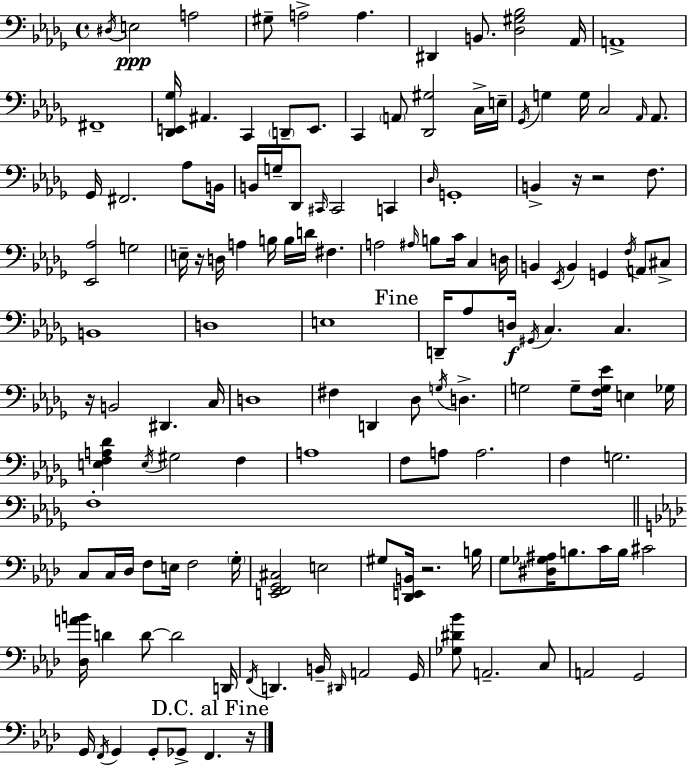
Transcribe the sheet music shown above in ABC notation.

X:1
T:
M:C
L:1/8
K:Bbm clef=bass
{/^D,/2} !ppp!=E,4 =A,4 | !tenuto!^G, !accent!=A,4 =A,3 | ^D,,2 =B,,3/2 [_D,^G,_B,]4 A,,/2 | !accent!=A,,8 |
!tenuto!^F,,8 | [D,,=E,,G,]/2 ^A,,3 C,,2 !tenuto!=D,, =E,,3/2 | C,,2 =A,, [D,,^G,]4 !accent!C,/2 !tenuto!=E,/2 | {/G,,/2} =G,2 =G,/2 C,4 {A,,/2} A,,3/2 |
G,,/2 ^F,,6 A, =B,,/2 | =B,,/2 !tenuto!=G,/2 D,, {^C,,/2} ^C,,4 =C,,2 | {D,/2} .=G,,8 | !accent!=B,,2 z/2 z4 F,3/2 |
[E,,A,]4 =G,4 | !tenuto!=E,/2 z/2 =D,/2 =A,2 =B,/2 =B,/2 =D/2 ^F,3 | =A,4 {^A,/2} =B, C/2 C,2 =D,/2 | =B,,2 {/E,,/2} =B,,2 =G,,2 {/F,/2} =A,, !accent!^C, |
=B,,8 | =D,8 | =E,8 "^Fine"| !tenuto!=D,,/2 A, !f!=D,/2 {/^G,,/2} C,3 C,3 |
z/2 =B,,4 ^D,,3 C,/2 | =D,8 | ^F,2 =D,,2 _D, {/=G,/2} !accent!=D,3 | =G,4 !tenuto!=G, [F,=G,E]/2 =E,2 _G,/2 |
[=E,F,=A,D]2 {/=E,/2} ^G,4 F,2 | =A,8 | F, =A, =A,6 | F,2 =G,6 |
.F,8 ||
K:Ab clef=bass
C, C,/2 D,/2 F, =E,/2 F,4 .G,/2 | [=E,,F,,G,,^C,]4 =E,4 | ^G, [D,,=E,,=B,,]/2 z6 =B,/2 | G, [^D,_G,^A,]/2 =B,3/2 C/2 =B,/2 ^C4 |
[D,=A=B]/2 =D2 =D- =D4 =D,,/2 | {/F,,/2} =D,,3 !tenuto!=B,,/2 {^D,,/2} =A,,4 G,,/2 | [_G,^DB] !tenuto!=A,,6 C, | =A,,4 G,,4 |
G,,/2 {/F,,/2} G,,2 .G,, !accent!_G,, F,,3 z/2 "^D.C. al Fine"|]